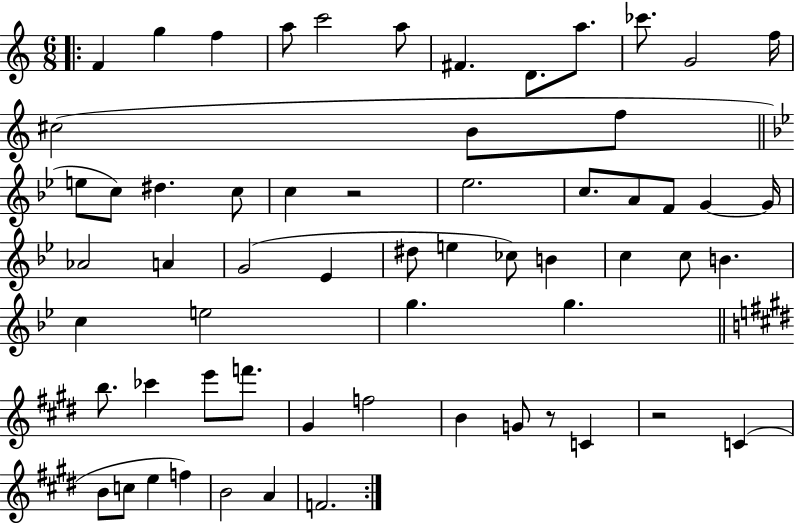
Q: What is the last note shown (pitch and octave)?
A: F4